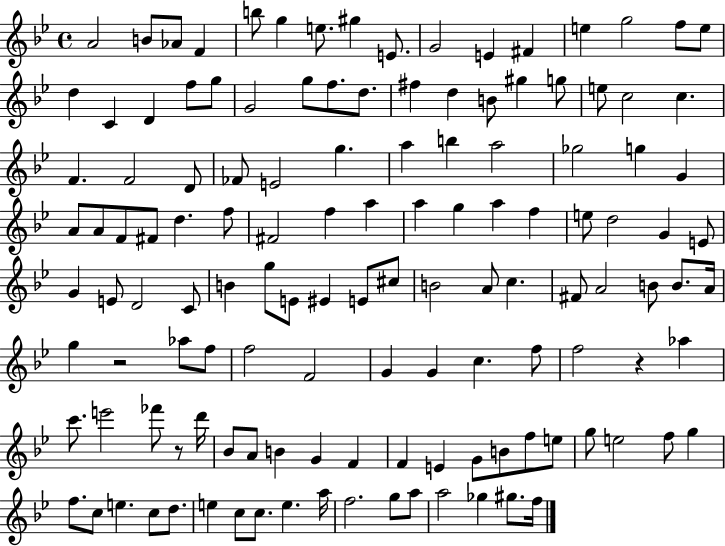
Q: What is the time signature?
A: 4/4